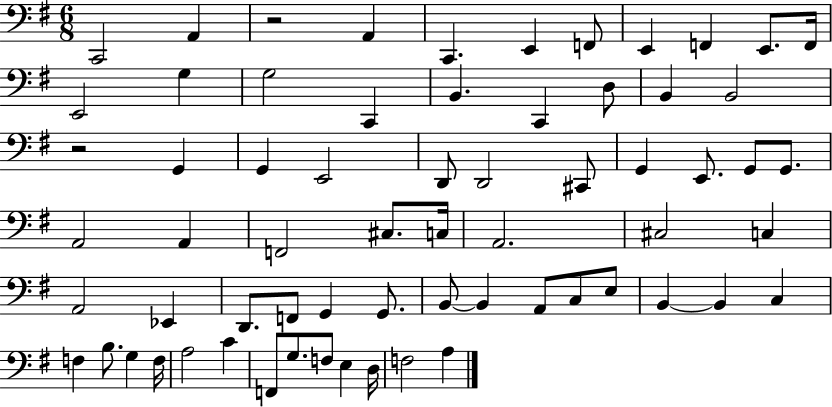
C2/h A2/q R/h A2/q C2/q. E2/q F2/e E2/q F2/q E2/e. F2/s E2/h G3/q G3/h C2/q B2/q. C2/q D3/e B2/q B2/h R/h G2/q G2/q E2/h D2/e D2/h C#2/e G2/q E2/e. G2/e G2/e. A2/h A2/q F2/h C#3/e. C3/s A2/h. C#3/h C3/q A2/h Eb2/q D2/e. F2/e G2/q G2/e. B2/e B2/q A2/e C3/e E3/e B2/q B2/q C3/q F3/q B3/e. G3/q F3/s A3/h C4/q F2/e G3/e. F3/e E3/q D3/s F3/h A3/q